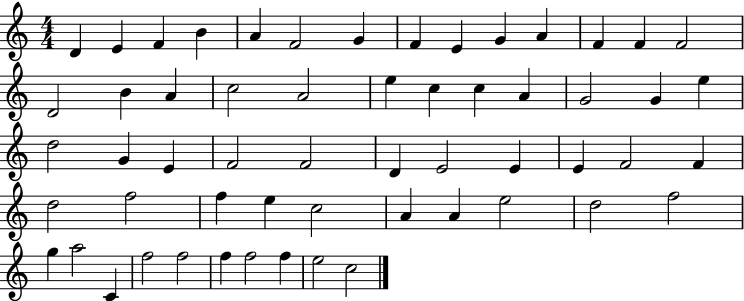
X:1
T:
M:4/4
L:1/8
K:C
D2 E2 F2 B2 | A2 F4 G2 | F2 E2 G2 A2 | F2 F2 F4 |
D4 B2 A2 | c4 A4 | e2 c2 c2 A2 | G4 G2 e2 |
d4 G2 E2 | F4 F4 | D2 E4 E2 | E2 F4 F2 |
d4 f4 | f2 e2 c4 | A2 A2 e4 | d4 f4 |
g2 a4 C2 | f4 f4 | f2 f4 f2 | e4 c4 |]